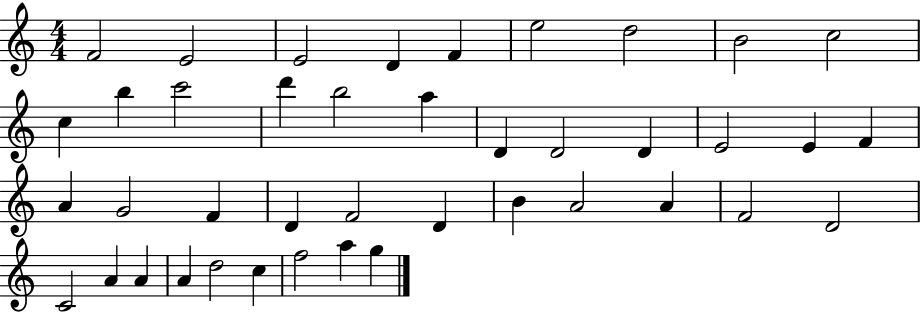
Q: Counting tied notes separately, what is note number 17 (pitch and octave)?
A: D4